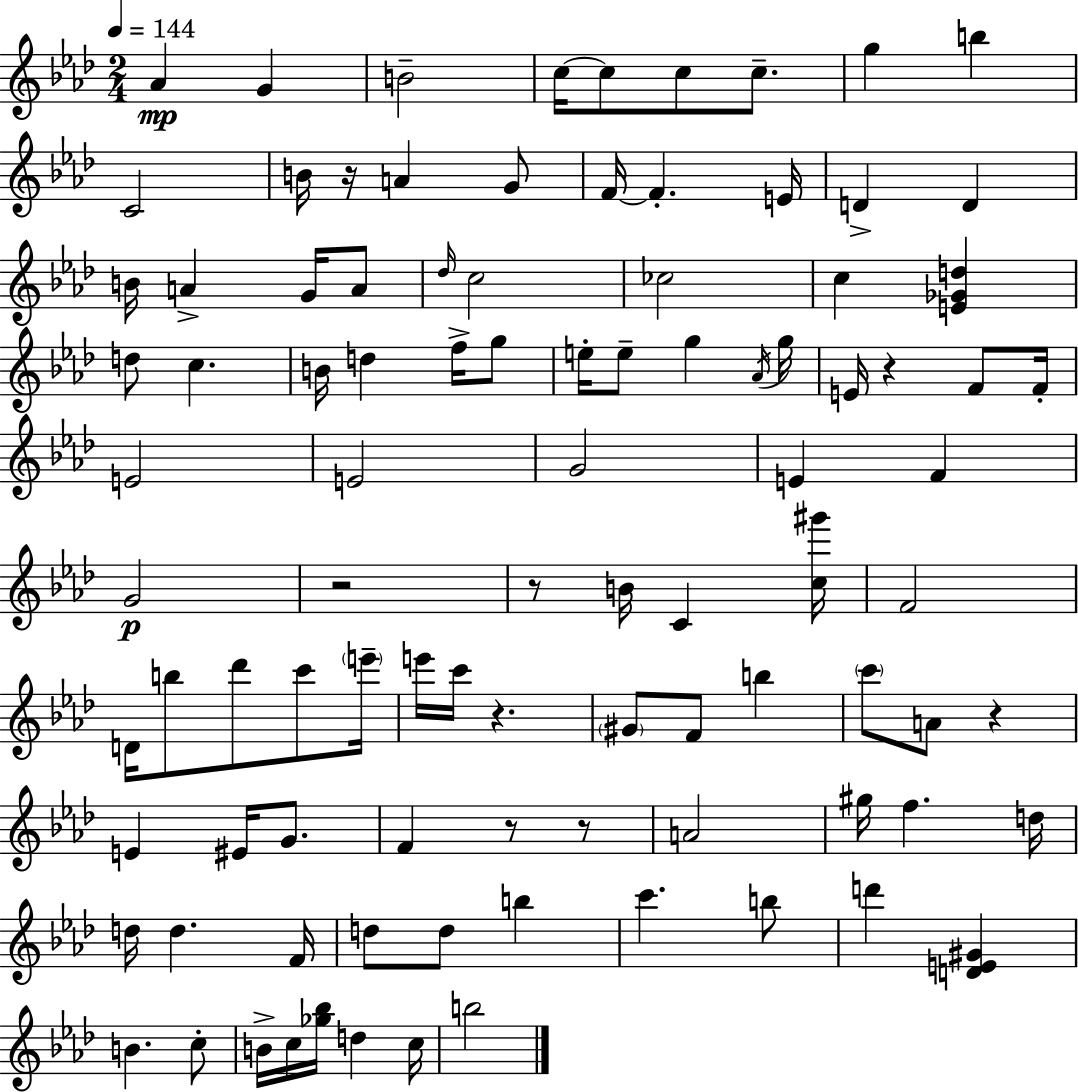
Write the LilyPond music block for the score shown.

{
  \clef treble
  \numericTimeSignature
  \time 2/4
  \key aes \major
  \tempo 4 = 144
  aes'4\mp g'4 | b'2-- | c''16~ c''8 c''8 c''8.-- | g''4 b''4 | \break c'2 | b'16 r16 a'4 g'8 | f'16~ f'4.-. e'16 | d'4-> d'4 | \break b'16 a'4-> g'16 a'8 | \grace { des''16 } c''2 | ces''2 | c''4 <e' ges' d''>4 | \break d''8 c''4. | b'16 d''4 f''16-> g''8 | e''16-. e''8-- g''4 \acciaccatura { aes'16 } g''16 | e'16 r4 f'8 f'16-. | \break e'2 | e'2 | g'2 | e'4 f'4 | \break g'2\p | r2 | r8 b'16 c'4 <c'' gis'''>16 | f'2 | \break d'16 b''8 des'''8 c'''8 \parenthesize e'''16-- | e'''16 c'''16 r4. | \parenthesize gis'8 f'8 b''4 | \parenthesize c'''8 a'8 r4 | \break e'4 eis'16 g'8. | f'4 r8 r8 | a'2 | gis''16 f''4. d''16 | \break d''16 d''4. f'16 | d''8 d''8 b''4 | c'''4. b''8 | d'''4 <d' e' gis'>4 | \break b'4. c''8-. | b'16-> c''16 <ges'' bes''>16 d''4 c''16 | b''2 | \bar "|."
}